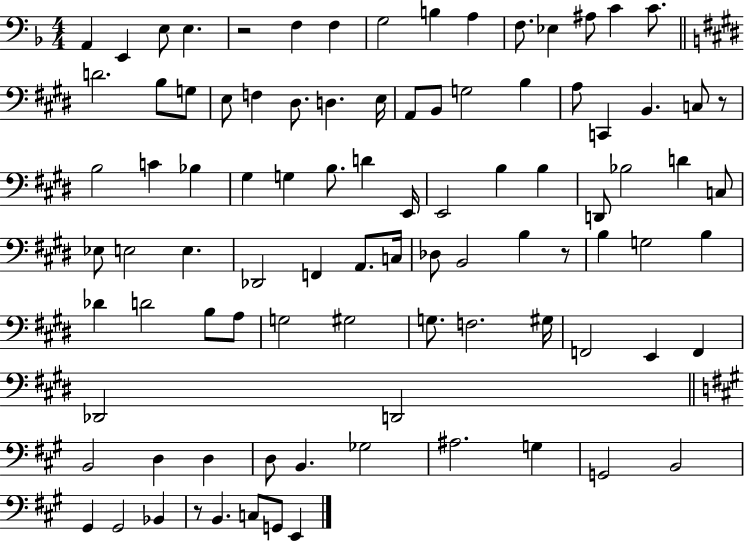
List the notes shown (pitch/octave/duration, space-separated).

A2/q E2/q E3/e E3/q. R/h F3/q F3/q G3/h B3/q A3/q F3/e. Eb3/q A#3/e C4/q C4/e. D4/h. B3/e G3/e E3/e F3/q D#3/e. D3/q. E3/s A2/e B2/e G3/h B3/q A3/e C2/q B2/q. C3/e R/e B3/h C4/q Bb3/q G#3/q G3/q B3/e. D4/q E2/s E2/h B3/q B3/q D2/e Bb3/h D4/q C3/e Eb3/e E3/h E3/q. Db2/h F2/q A2/e. C3/s Db3/e B2/h B3/q R/e B3/q G3/h B3/q Db4/q D4/h B3/e A3/e G3/h G#3/h G3/e. F3/h. G#3/s F2/h E2/q F2/q Db2/h D2/h B2/h D3/q D3/q D3/e B2/q. Gb3/h A#3/h. G3/q G2/h B2/h G#2/q G#2/h Bb2/q R/e B2/q. C3/e G2/e E2/q